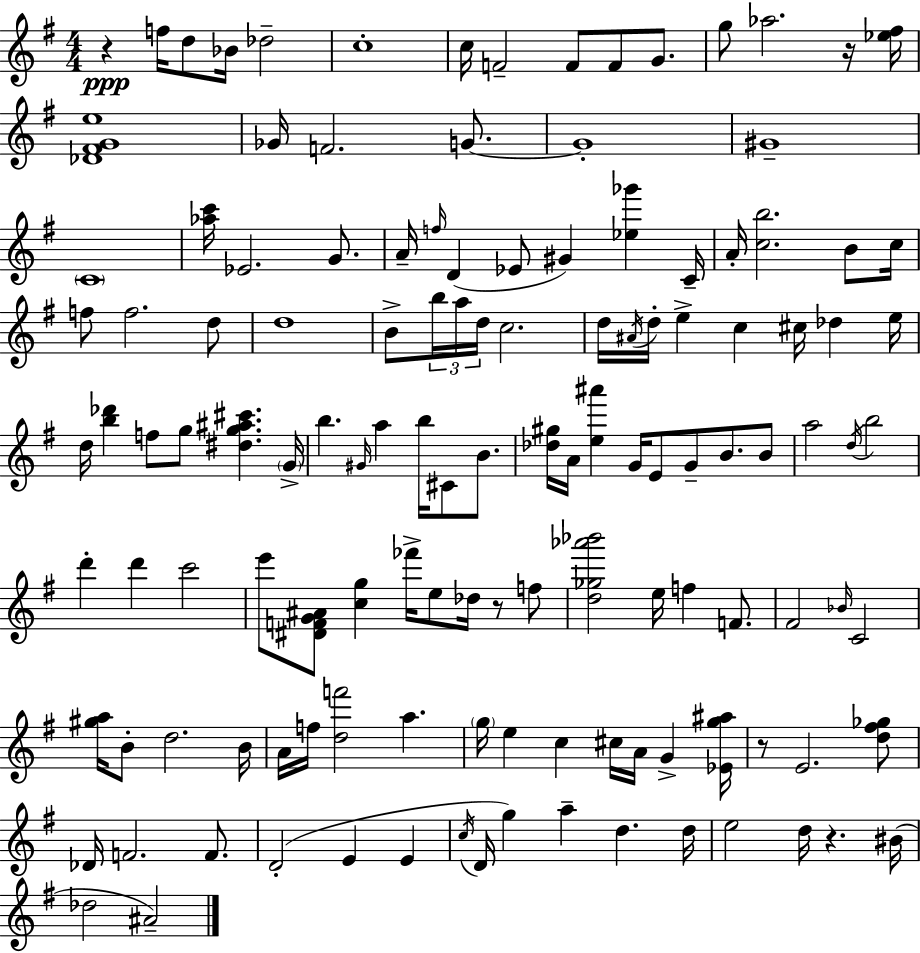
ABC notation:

X:1
T:
M:4/4
L:1/8
K:G
!ppp!z2 =f/2 d _B/2 !tenuto!_d4 | .c8 | c/2 !tenuto!=F4 =F =F G3/2 | g _a6 z/2 [_ef]/2 |
[_DFGe]8 | _G/2 =F6 =G3/2- | .G8 | !tenuto!^G8 |
C8 | [_ac']/2 _E6 G3/2 | !tenuto!A/2 {=f/2} (D2 _E ^G2) [_e_g']2 !tenuto!C/2 | .A/2 [cb]6 B c/2 |
=f =f6 d | d8 | !accent!B (3b/2 a/2 d/2 c6 | d/2 {/^A/2} .d/2 !accent!e2 c2 ^c/2 _d2 e/2 |
d/2 [b_d']2 =f g [^dg^a^c']3 !accent!G/2 | b3 {^G/2} a2 b/2 ^C B3/2 | [_d^g]/2 A/2 [e^a']2 =G/2 E !tenuto!=G B3/2 B | a4 {/d/2} b4 |
.d'2 d'2 c'4 | e' [^D=FG^A] [cg]2 !accent!_f'/2 e _d/2 z =f | [d_g_a'_b']4 e/2 =f2 =F3/2 | F4 {_B/2} C4 |
[^ga]/2 .B d6 B/2 | A/2 =f/2 [d=f']4 a3 | g/2 e2 c2 ^c/2 A/2 !accent!G2 [_Eg^a]/2 | z E6 [df_g] |
_D/2 =F6 =F3/2 | (.D4 E2 E2 | {/c/2} D/2 g2) !tenuto!a2 d3 d/2 | e4 d/2 z3 (^B/2 |
_d4 !tenuto!^A4) |]